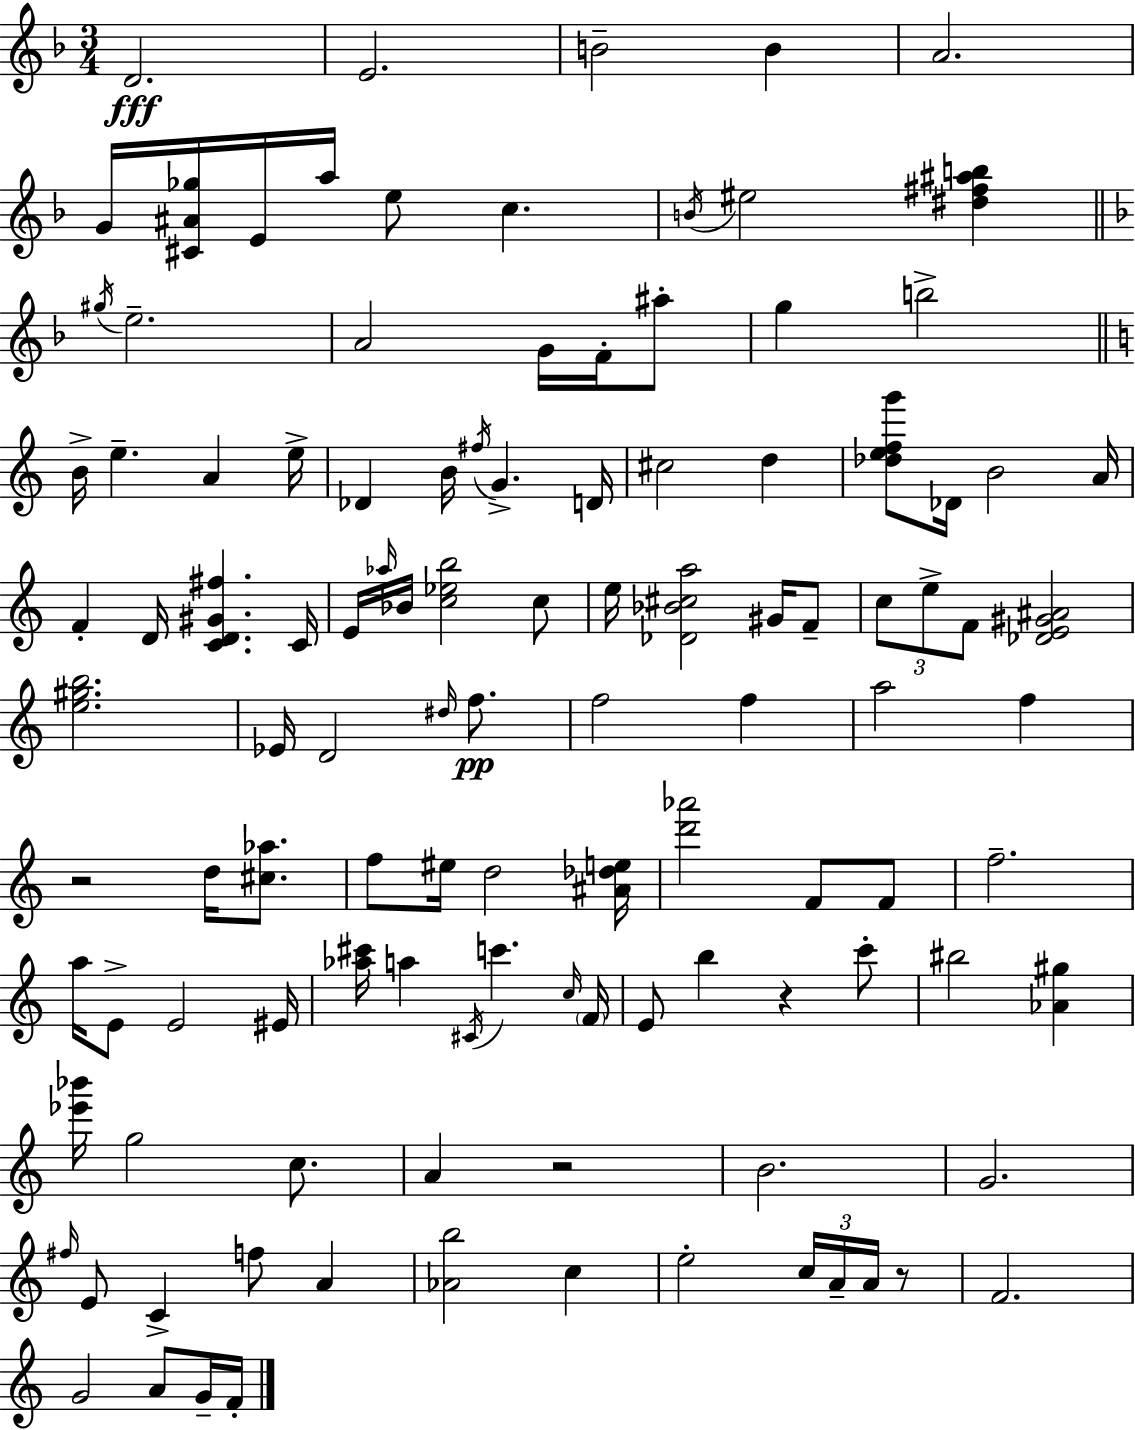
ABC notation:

X:1
T:
M:3/4
L:1/8
K:F
!fff!D6 | E6 | !tenuto!=B4 =B2 | A6 |
G/2 [^C^A_g]/2 E/2 =a/2 e =c3 | {/=B/2} ^e4 [^d^f^a=b]2 ||
K:F
{/^g/2} !tenuto!e6 | A4 G/2 .F/2 .^a | g2 !accent!=b4 ||
K:Am
!accent!B/2 !tenuto!e3 A2 !accent!e/2 | _D2 B/2 {/^f/2} !accent!G3 =D/2 | ^c4 d2 | [_defg'] _D/2 B4 A/2 |
.F2 D/2 [CD^G^f]3 C/2 | E/2 {_a/2} _B/2 [c_e=b]4 c | e/2 [_D_B^ca]4 ^G/2 !tenuto!F | (3c !accent!e F [_DE^G^A]4 |
[e^gb]6 | _E/2 D4 {^d/2} !pp!f3/2 | f4 f2 | a4 f2 |
z4 d/2 [^c_a]3/2 | f ^e/2 d4 [^A_d=e]/2 | [d'_a']4 F F | !tenuto!f6 |
a/2 !accent!E E4 ^E/2 | [_a^c']/2 =a2 {/^C/2} =c'3 {=c/2} F/2 | E b2 z2 .c' | ^b4 [_A^g]2 |
[_e'_b']/2 g4 c3/2 | A2 z4 | B6 | G6 |
{^f/2} E !accent!C2 =f A2 | [_Ab]4 c2 | .e4 (3c/2 !tenuto!A/2 A/2 z | F6 |
G4 A !tenuto!G/2 .F/2 |]